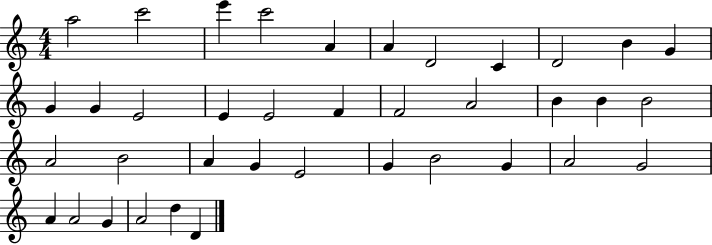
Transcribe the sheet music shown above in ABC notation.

X:1
T:
M:4/4
L:1/8
K:C
a4 c'4 | e'2 c'4 A2 | A2 D4 C2 | D4 B2 G2 |
G2 G2 E4 | E2 E4 F2 | F4 A4 | B2 B2 B4 |
A4 B4 | A2 G2 E4 | G2 B4 G2 | A4 G4 |
A2 A4 G2 | A4 d2 D2 |]